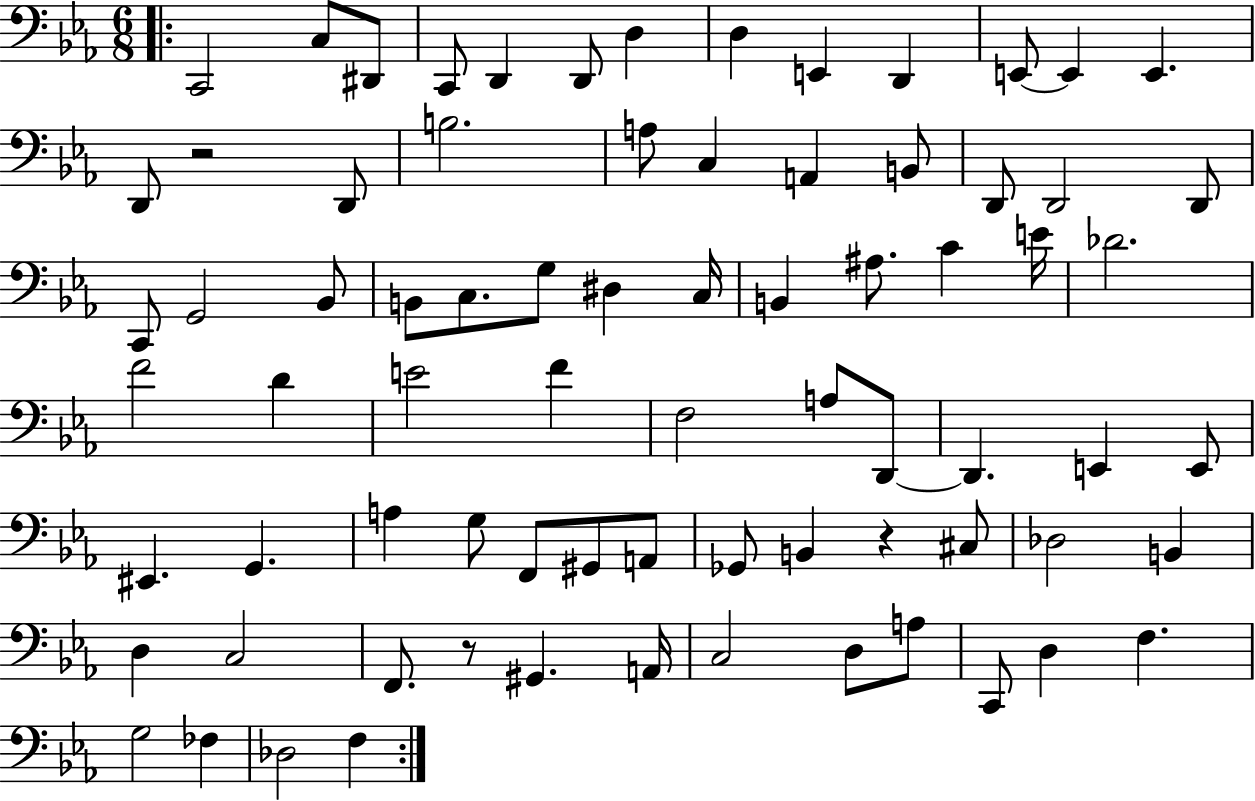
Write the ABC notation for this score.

X:1
T:
M:6/8
L:1/8
K:Eb clef=bass
|: C,,4 C, ^D,, | C,, D,,2 D,, D,2 | D,2 =E,,2 D,,2 | =E,,- =E,,2 =E,,3 |
D,, z4 D,, | =B,6 | =A, C,2 =A,,2 =B,, | D,, D,,4 D,, |
C,, G,,4 B,, | =B,, C,3/2 G, ^D,2 C,/2 | =B,,2 ^A,3/2 C2 =E/2 | _D6 |
F4 D2 | =E4 F2 | F,4 =A, D,,- | D,,3 =E,,2 =E,, |
^E,,3 G,,3 | =A,2 G, F,, ^G,, =A,, | _G,, =B,,2 z2 ^C, | _D,4 =B,,2 |
D,2 C,4 | F,,3/2 z ^G,,3 =A,,/2 | C,4 D, =A, | C,, D,2 F,3 |
G,4 _F,2 | _D,4 F,2 :|